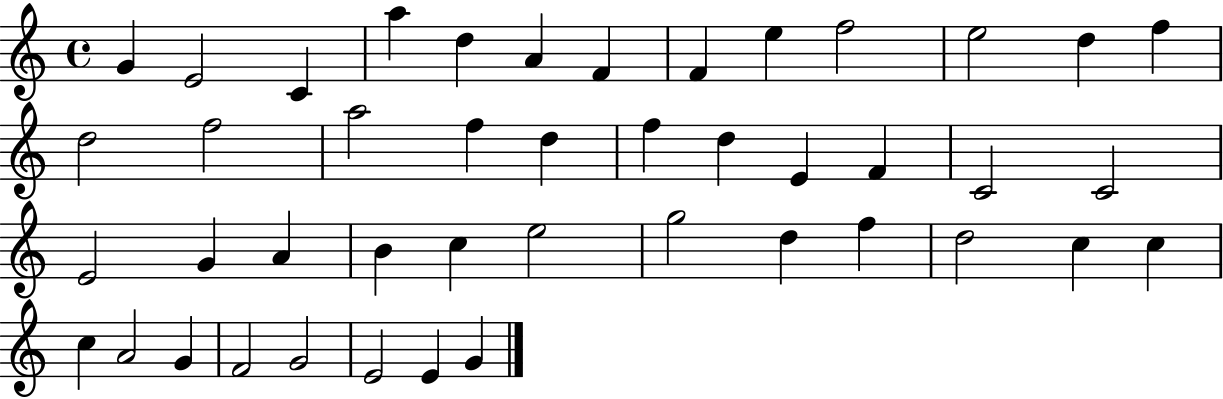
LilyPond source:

{
  \clef treble
  \time 4/4
  \defaultTimeSignature
  \key c \major
  g'4 e'2 c'4 | a''4 d''4 a'4 f'4 | f'4 e''4 f''2 | e''2 d''4 f''4 | \break d''2 f''2 | a''2 f''4 d''4 | f''4 d''4 e'4 f'4 | c'2 c'2 | \break e'2 g'4 a'4 | b'4 c''4 e''2 | g''2 d''4 f''4 | d''2 c''4 c''4 | \break c''4 a'2 g'4 | f'2 g'2 | e'2 e'4 g'4 | \bar "|."
}